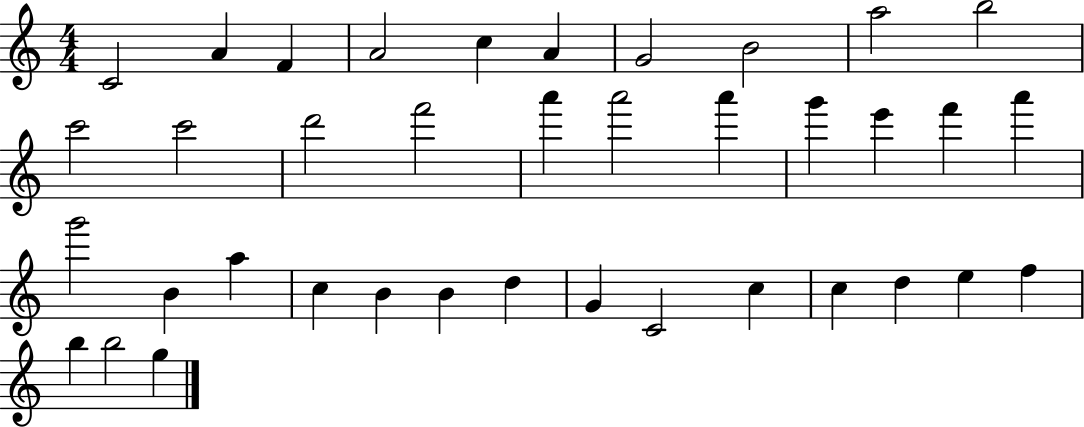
X:1
T:
M:4/4
L:1/8
K:C
C4 A2 F2 | A4 c2 A2 | G4 B4 | a4 b4 |
c'4 c'4 | d'4 f'4 | a'2 a'4 a'2 | g'2 e'2 f'2 a'2 |
g'4 B2 a2 | c2 B2 B2 d2 | G2 C4 c2 | c2 d2 e2 f2 |
b2 b4 g2 |]